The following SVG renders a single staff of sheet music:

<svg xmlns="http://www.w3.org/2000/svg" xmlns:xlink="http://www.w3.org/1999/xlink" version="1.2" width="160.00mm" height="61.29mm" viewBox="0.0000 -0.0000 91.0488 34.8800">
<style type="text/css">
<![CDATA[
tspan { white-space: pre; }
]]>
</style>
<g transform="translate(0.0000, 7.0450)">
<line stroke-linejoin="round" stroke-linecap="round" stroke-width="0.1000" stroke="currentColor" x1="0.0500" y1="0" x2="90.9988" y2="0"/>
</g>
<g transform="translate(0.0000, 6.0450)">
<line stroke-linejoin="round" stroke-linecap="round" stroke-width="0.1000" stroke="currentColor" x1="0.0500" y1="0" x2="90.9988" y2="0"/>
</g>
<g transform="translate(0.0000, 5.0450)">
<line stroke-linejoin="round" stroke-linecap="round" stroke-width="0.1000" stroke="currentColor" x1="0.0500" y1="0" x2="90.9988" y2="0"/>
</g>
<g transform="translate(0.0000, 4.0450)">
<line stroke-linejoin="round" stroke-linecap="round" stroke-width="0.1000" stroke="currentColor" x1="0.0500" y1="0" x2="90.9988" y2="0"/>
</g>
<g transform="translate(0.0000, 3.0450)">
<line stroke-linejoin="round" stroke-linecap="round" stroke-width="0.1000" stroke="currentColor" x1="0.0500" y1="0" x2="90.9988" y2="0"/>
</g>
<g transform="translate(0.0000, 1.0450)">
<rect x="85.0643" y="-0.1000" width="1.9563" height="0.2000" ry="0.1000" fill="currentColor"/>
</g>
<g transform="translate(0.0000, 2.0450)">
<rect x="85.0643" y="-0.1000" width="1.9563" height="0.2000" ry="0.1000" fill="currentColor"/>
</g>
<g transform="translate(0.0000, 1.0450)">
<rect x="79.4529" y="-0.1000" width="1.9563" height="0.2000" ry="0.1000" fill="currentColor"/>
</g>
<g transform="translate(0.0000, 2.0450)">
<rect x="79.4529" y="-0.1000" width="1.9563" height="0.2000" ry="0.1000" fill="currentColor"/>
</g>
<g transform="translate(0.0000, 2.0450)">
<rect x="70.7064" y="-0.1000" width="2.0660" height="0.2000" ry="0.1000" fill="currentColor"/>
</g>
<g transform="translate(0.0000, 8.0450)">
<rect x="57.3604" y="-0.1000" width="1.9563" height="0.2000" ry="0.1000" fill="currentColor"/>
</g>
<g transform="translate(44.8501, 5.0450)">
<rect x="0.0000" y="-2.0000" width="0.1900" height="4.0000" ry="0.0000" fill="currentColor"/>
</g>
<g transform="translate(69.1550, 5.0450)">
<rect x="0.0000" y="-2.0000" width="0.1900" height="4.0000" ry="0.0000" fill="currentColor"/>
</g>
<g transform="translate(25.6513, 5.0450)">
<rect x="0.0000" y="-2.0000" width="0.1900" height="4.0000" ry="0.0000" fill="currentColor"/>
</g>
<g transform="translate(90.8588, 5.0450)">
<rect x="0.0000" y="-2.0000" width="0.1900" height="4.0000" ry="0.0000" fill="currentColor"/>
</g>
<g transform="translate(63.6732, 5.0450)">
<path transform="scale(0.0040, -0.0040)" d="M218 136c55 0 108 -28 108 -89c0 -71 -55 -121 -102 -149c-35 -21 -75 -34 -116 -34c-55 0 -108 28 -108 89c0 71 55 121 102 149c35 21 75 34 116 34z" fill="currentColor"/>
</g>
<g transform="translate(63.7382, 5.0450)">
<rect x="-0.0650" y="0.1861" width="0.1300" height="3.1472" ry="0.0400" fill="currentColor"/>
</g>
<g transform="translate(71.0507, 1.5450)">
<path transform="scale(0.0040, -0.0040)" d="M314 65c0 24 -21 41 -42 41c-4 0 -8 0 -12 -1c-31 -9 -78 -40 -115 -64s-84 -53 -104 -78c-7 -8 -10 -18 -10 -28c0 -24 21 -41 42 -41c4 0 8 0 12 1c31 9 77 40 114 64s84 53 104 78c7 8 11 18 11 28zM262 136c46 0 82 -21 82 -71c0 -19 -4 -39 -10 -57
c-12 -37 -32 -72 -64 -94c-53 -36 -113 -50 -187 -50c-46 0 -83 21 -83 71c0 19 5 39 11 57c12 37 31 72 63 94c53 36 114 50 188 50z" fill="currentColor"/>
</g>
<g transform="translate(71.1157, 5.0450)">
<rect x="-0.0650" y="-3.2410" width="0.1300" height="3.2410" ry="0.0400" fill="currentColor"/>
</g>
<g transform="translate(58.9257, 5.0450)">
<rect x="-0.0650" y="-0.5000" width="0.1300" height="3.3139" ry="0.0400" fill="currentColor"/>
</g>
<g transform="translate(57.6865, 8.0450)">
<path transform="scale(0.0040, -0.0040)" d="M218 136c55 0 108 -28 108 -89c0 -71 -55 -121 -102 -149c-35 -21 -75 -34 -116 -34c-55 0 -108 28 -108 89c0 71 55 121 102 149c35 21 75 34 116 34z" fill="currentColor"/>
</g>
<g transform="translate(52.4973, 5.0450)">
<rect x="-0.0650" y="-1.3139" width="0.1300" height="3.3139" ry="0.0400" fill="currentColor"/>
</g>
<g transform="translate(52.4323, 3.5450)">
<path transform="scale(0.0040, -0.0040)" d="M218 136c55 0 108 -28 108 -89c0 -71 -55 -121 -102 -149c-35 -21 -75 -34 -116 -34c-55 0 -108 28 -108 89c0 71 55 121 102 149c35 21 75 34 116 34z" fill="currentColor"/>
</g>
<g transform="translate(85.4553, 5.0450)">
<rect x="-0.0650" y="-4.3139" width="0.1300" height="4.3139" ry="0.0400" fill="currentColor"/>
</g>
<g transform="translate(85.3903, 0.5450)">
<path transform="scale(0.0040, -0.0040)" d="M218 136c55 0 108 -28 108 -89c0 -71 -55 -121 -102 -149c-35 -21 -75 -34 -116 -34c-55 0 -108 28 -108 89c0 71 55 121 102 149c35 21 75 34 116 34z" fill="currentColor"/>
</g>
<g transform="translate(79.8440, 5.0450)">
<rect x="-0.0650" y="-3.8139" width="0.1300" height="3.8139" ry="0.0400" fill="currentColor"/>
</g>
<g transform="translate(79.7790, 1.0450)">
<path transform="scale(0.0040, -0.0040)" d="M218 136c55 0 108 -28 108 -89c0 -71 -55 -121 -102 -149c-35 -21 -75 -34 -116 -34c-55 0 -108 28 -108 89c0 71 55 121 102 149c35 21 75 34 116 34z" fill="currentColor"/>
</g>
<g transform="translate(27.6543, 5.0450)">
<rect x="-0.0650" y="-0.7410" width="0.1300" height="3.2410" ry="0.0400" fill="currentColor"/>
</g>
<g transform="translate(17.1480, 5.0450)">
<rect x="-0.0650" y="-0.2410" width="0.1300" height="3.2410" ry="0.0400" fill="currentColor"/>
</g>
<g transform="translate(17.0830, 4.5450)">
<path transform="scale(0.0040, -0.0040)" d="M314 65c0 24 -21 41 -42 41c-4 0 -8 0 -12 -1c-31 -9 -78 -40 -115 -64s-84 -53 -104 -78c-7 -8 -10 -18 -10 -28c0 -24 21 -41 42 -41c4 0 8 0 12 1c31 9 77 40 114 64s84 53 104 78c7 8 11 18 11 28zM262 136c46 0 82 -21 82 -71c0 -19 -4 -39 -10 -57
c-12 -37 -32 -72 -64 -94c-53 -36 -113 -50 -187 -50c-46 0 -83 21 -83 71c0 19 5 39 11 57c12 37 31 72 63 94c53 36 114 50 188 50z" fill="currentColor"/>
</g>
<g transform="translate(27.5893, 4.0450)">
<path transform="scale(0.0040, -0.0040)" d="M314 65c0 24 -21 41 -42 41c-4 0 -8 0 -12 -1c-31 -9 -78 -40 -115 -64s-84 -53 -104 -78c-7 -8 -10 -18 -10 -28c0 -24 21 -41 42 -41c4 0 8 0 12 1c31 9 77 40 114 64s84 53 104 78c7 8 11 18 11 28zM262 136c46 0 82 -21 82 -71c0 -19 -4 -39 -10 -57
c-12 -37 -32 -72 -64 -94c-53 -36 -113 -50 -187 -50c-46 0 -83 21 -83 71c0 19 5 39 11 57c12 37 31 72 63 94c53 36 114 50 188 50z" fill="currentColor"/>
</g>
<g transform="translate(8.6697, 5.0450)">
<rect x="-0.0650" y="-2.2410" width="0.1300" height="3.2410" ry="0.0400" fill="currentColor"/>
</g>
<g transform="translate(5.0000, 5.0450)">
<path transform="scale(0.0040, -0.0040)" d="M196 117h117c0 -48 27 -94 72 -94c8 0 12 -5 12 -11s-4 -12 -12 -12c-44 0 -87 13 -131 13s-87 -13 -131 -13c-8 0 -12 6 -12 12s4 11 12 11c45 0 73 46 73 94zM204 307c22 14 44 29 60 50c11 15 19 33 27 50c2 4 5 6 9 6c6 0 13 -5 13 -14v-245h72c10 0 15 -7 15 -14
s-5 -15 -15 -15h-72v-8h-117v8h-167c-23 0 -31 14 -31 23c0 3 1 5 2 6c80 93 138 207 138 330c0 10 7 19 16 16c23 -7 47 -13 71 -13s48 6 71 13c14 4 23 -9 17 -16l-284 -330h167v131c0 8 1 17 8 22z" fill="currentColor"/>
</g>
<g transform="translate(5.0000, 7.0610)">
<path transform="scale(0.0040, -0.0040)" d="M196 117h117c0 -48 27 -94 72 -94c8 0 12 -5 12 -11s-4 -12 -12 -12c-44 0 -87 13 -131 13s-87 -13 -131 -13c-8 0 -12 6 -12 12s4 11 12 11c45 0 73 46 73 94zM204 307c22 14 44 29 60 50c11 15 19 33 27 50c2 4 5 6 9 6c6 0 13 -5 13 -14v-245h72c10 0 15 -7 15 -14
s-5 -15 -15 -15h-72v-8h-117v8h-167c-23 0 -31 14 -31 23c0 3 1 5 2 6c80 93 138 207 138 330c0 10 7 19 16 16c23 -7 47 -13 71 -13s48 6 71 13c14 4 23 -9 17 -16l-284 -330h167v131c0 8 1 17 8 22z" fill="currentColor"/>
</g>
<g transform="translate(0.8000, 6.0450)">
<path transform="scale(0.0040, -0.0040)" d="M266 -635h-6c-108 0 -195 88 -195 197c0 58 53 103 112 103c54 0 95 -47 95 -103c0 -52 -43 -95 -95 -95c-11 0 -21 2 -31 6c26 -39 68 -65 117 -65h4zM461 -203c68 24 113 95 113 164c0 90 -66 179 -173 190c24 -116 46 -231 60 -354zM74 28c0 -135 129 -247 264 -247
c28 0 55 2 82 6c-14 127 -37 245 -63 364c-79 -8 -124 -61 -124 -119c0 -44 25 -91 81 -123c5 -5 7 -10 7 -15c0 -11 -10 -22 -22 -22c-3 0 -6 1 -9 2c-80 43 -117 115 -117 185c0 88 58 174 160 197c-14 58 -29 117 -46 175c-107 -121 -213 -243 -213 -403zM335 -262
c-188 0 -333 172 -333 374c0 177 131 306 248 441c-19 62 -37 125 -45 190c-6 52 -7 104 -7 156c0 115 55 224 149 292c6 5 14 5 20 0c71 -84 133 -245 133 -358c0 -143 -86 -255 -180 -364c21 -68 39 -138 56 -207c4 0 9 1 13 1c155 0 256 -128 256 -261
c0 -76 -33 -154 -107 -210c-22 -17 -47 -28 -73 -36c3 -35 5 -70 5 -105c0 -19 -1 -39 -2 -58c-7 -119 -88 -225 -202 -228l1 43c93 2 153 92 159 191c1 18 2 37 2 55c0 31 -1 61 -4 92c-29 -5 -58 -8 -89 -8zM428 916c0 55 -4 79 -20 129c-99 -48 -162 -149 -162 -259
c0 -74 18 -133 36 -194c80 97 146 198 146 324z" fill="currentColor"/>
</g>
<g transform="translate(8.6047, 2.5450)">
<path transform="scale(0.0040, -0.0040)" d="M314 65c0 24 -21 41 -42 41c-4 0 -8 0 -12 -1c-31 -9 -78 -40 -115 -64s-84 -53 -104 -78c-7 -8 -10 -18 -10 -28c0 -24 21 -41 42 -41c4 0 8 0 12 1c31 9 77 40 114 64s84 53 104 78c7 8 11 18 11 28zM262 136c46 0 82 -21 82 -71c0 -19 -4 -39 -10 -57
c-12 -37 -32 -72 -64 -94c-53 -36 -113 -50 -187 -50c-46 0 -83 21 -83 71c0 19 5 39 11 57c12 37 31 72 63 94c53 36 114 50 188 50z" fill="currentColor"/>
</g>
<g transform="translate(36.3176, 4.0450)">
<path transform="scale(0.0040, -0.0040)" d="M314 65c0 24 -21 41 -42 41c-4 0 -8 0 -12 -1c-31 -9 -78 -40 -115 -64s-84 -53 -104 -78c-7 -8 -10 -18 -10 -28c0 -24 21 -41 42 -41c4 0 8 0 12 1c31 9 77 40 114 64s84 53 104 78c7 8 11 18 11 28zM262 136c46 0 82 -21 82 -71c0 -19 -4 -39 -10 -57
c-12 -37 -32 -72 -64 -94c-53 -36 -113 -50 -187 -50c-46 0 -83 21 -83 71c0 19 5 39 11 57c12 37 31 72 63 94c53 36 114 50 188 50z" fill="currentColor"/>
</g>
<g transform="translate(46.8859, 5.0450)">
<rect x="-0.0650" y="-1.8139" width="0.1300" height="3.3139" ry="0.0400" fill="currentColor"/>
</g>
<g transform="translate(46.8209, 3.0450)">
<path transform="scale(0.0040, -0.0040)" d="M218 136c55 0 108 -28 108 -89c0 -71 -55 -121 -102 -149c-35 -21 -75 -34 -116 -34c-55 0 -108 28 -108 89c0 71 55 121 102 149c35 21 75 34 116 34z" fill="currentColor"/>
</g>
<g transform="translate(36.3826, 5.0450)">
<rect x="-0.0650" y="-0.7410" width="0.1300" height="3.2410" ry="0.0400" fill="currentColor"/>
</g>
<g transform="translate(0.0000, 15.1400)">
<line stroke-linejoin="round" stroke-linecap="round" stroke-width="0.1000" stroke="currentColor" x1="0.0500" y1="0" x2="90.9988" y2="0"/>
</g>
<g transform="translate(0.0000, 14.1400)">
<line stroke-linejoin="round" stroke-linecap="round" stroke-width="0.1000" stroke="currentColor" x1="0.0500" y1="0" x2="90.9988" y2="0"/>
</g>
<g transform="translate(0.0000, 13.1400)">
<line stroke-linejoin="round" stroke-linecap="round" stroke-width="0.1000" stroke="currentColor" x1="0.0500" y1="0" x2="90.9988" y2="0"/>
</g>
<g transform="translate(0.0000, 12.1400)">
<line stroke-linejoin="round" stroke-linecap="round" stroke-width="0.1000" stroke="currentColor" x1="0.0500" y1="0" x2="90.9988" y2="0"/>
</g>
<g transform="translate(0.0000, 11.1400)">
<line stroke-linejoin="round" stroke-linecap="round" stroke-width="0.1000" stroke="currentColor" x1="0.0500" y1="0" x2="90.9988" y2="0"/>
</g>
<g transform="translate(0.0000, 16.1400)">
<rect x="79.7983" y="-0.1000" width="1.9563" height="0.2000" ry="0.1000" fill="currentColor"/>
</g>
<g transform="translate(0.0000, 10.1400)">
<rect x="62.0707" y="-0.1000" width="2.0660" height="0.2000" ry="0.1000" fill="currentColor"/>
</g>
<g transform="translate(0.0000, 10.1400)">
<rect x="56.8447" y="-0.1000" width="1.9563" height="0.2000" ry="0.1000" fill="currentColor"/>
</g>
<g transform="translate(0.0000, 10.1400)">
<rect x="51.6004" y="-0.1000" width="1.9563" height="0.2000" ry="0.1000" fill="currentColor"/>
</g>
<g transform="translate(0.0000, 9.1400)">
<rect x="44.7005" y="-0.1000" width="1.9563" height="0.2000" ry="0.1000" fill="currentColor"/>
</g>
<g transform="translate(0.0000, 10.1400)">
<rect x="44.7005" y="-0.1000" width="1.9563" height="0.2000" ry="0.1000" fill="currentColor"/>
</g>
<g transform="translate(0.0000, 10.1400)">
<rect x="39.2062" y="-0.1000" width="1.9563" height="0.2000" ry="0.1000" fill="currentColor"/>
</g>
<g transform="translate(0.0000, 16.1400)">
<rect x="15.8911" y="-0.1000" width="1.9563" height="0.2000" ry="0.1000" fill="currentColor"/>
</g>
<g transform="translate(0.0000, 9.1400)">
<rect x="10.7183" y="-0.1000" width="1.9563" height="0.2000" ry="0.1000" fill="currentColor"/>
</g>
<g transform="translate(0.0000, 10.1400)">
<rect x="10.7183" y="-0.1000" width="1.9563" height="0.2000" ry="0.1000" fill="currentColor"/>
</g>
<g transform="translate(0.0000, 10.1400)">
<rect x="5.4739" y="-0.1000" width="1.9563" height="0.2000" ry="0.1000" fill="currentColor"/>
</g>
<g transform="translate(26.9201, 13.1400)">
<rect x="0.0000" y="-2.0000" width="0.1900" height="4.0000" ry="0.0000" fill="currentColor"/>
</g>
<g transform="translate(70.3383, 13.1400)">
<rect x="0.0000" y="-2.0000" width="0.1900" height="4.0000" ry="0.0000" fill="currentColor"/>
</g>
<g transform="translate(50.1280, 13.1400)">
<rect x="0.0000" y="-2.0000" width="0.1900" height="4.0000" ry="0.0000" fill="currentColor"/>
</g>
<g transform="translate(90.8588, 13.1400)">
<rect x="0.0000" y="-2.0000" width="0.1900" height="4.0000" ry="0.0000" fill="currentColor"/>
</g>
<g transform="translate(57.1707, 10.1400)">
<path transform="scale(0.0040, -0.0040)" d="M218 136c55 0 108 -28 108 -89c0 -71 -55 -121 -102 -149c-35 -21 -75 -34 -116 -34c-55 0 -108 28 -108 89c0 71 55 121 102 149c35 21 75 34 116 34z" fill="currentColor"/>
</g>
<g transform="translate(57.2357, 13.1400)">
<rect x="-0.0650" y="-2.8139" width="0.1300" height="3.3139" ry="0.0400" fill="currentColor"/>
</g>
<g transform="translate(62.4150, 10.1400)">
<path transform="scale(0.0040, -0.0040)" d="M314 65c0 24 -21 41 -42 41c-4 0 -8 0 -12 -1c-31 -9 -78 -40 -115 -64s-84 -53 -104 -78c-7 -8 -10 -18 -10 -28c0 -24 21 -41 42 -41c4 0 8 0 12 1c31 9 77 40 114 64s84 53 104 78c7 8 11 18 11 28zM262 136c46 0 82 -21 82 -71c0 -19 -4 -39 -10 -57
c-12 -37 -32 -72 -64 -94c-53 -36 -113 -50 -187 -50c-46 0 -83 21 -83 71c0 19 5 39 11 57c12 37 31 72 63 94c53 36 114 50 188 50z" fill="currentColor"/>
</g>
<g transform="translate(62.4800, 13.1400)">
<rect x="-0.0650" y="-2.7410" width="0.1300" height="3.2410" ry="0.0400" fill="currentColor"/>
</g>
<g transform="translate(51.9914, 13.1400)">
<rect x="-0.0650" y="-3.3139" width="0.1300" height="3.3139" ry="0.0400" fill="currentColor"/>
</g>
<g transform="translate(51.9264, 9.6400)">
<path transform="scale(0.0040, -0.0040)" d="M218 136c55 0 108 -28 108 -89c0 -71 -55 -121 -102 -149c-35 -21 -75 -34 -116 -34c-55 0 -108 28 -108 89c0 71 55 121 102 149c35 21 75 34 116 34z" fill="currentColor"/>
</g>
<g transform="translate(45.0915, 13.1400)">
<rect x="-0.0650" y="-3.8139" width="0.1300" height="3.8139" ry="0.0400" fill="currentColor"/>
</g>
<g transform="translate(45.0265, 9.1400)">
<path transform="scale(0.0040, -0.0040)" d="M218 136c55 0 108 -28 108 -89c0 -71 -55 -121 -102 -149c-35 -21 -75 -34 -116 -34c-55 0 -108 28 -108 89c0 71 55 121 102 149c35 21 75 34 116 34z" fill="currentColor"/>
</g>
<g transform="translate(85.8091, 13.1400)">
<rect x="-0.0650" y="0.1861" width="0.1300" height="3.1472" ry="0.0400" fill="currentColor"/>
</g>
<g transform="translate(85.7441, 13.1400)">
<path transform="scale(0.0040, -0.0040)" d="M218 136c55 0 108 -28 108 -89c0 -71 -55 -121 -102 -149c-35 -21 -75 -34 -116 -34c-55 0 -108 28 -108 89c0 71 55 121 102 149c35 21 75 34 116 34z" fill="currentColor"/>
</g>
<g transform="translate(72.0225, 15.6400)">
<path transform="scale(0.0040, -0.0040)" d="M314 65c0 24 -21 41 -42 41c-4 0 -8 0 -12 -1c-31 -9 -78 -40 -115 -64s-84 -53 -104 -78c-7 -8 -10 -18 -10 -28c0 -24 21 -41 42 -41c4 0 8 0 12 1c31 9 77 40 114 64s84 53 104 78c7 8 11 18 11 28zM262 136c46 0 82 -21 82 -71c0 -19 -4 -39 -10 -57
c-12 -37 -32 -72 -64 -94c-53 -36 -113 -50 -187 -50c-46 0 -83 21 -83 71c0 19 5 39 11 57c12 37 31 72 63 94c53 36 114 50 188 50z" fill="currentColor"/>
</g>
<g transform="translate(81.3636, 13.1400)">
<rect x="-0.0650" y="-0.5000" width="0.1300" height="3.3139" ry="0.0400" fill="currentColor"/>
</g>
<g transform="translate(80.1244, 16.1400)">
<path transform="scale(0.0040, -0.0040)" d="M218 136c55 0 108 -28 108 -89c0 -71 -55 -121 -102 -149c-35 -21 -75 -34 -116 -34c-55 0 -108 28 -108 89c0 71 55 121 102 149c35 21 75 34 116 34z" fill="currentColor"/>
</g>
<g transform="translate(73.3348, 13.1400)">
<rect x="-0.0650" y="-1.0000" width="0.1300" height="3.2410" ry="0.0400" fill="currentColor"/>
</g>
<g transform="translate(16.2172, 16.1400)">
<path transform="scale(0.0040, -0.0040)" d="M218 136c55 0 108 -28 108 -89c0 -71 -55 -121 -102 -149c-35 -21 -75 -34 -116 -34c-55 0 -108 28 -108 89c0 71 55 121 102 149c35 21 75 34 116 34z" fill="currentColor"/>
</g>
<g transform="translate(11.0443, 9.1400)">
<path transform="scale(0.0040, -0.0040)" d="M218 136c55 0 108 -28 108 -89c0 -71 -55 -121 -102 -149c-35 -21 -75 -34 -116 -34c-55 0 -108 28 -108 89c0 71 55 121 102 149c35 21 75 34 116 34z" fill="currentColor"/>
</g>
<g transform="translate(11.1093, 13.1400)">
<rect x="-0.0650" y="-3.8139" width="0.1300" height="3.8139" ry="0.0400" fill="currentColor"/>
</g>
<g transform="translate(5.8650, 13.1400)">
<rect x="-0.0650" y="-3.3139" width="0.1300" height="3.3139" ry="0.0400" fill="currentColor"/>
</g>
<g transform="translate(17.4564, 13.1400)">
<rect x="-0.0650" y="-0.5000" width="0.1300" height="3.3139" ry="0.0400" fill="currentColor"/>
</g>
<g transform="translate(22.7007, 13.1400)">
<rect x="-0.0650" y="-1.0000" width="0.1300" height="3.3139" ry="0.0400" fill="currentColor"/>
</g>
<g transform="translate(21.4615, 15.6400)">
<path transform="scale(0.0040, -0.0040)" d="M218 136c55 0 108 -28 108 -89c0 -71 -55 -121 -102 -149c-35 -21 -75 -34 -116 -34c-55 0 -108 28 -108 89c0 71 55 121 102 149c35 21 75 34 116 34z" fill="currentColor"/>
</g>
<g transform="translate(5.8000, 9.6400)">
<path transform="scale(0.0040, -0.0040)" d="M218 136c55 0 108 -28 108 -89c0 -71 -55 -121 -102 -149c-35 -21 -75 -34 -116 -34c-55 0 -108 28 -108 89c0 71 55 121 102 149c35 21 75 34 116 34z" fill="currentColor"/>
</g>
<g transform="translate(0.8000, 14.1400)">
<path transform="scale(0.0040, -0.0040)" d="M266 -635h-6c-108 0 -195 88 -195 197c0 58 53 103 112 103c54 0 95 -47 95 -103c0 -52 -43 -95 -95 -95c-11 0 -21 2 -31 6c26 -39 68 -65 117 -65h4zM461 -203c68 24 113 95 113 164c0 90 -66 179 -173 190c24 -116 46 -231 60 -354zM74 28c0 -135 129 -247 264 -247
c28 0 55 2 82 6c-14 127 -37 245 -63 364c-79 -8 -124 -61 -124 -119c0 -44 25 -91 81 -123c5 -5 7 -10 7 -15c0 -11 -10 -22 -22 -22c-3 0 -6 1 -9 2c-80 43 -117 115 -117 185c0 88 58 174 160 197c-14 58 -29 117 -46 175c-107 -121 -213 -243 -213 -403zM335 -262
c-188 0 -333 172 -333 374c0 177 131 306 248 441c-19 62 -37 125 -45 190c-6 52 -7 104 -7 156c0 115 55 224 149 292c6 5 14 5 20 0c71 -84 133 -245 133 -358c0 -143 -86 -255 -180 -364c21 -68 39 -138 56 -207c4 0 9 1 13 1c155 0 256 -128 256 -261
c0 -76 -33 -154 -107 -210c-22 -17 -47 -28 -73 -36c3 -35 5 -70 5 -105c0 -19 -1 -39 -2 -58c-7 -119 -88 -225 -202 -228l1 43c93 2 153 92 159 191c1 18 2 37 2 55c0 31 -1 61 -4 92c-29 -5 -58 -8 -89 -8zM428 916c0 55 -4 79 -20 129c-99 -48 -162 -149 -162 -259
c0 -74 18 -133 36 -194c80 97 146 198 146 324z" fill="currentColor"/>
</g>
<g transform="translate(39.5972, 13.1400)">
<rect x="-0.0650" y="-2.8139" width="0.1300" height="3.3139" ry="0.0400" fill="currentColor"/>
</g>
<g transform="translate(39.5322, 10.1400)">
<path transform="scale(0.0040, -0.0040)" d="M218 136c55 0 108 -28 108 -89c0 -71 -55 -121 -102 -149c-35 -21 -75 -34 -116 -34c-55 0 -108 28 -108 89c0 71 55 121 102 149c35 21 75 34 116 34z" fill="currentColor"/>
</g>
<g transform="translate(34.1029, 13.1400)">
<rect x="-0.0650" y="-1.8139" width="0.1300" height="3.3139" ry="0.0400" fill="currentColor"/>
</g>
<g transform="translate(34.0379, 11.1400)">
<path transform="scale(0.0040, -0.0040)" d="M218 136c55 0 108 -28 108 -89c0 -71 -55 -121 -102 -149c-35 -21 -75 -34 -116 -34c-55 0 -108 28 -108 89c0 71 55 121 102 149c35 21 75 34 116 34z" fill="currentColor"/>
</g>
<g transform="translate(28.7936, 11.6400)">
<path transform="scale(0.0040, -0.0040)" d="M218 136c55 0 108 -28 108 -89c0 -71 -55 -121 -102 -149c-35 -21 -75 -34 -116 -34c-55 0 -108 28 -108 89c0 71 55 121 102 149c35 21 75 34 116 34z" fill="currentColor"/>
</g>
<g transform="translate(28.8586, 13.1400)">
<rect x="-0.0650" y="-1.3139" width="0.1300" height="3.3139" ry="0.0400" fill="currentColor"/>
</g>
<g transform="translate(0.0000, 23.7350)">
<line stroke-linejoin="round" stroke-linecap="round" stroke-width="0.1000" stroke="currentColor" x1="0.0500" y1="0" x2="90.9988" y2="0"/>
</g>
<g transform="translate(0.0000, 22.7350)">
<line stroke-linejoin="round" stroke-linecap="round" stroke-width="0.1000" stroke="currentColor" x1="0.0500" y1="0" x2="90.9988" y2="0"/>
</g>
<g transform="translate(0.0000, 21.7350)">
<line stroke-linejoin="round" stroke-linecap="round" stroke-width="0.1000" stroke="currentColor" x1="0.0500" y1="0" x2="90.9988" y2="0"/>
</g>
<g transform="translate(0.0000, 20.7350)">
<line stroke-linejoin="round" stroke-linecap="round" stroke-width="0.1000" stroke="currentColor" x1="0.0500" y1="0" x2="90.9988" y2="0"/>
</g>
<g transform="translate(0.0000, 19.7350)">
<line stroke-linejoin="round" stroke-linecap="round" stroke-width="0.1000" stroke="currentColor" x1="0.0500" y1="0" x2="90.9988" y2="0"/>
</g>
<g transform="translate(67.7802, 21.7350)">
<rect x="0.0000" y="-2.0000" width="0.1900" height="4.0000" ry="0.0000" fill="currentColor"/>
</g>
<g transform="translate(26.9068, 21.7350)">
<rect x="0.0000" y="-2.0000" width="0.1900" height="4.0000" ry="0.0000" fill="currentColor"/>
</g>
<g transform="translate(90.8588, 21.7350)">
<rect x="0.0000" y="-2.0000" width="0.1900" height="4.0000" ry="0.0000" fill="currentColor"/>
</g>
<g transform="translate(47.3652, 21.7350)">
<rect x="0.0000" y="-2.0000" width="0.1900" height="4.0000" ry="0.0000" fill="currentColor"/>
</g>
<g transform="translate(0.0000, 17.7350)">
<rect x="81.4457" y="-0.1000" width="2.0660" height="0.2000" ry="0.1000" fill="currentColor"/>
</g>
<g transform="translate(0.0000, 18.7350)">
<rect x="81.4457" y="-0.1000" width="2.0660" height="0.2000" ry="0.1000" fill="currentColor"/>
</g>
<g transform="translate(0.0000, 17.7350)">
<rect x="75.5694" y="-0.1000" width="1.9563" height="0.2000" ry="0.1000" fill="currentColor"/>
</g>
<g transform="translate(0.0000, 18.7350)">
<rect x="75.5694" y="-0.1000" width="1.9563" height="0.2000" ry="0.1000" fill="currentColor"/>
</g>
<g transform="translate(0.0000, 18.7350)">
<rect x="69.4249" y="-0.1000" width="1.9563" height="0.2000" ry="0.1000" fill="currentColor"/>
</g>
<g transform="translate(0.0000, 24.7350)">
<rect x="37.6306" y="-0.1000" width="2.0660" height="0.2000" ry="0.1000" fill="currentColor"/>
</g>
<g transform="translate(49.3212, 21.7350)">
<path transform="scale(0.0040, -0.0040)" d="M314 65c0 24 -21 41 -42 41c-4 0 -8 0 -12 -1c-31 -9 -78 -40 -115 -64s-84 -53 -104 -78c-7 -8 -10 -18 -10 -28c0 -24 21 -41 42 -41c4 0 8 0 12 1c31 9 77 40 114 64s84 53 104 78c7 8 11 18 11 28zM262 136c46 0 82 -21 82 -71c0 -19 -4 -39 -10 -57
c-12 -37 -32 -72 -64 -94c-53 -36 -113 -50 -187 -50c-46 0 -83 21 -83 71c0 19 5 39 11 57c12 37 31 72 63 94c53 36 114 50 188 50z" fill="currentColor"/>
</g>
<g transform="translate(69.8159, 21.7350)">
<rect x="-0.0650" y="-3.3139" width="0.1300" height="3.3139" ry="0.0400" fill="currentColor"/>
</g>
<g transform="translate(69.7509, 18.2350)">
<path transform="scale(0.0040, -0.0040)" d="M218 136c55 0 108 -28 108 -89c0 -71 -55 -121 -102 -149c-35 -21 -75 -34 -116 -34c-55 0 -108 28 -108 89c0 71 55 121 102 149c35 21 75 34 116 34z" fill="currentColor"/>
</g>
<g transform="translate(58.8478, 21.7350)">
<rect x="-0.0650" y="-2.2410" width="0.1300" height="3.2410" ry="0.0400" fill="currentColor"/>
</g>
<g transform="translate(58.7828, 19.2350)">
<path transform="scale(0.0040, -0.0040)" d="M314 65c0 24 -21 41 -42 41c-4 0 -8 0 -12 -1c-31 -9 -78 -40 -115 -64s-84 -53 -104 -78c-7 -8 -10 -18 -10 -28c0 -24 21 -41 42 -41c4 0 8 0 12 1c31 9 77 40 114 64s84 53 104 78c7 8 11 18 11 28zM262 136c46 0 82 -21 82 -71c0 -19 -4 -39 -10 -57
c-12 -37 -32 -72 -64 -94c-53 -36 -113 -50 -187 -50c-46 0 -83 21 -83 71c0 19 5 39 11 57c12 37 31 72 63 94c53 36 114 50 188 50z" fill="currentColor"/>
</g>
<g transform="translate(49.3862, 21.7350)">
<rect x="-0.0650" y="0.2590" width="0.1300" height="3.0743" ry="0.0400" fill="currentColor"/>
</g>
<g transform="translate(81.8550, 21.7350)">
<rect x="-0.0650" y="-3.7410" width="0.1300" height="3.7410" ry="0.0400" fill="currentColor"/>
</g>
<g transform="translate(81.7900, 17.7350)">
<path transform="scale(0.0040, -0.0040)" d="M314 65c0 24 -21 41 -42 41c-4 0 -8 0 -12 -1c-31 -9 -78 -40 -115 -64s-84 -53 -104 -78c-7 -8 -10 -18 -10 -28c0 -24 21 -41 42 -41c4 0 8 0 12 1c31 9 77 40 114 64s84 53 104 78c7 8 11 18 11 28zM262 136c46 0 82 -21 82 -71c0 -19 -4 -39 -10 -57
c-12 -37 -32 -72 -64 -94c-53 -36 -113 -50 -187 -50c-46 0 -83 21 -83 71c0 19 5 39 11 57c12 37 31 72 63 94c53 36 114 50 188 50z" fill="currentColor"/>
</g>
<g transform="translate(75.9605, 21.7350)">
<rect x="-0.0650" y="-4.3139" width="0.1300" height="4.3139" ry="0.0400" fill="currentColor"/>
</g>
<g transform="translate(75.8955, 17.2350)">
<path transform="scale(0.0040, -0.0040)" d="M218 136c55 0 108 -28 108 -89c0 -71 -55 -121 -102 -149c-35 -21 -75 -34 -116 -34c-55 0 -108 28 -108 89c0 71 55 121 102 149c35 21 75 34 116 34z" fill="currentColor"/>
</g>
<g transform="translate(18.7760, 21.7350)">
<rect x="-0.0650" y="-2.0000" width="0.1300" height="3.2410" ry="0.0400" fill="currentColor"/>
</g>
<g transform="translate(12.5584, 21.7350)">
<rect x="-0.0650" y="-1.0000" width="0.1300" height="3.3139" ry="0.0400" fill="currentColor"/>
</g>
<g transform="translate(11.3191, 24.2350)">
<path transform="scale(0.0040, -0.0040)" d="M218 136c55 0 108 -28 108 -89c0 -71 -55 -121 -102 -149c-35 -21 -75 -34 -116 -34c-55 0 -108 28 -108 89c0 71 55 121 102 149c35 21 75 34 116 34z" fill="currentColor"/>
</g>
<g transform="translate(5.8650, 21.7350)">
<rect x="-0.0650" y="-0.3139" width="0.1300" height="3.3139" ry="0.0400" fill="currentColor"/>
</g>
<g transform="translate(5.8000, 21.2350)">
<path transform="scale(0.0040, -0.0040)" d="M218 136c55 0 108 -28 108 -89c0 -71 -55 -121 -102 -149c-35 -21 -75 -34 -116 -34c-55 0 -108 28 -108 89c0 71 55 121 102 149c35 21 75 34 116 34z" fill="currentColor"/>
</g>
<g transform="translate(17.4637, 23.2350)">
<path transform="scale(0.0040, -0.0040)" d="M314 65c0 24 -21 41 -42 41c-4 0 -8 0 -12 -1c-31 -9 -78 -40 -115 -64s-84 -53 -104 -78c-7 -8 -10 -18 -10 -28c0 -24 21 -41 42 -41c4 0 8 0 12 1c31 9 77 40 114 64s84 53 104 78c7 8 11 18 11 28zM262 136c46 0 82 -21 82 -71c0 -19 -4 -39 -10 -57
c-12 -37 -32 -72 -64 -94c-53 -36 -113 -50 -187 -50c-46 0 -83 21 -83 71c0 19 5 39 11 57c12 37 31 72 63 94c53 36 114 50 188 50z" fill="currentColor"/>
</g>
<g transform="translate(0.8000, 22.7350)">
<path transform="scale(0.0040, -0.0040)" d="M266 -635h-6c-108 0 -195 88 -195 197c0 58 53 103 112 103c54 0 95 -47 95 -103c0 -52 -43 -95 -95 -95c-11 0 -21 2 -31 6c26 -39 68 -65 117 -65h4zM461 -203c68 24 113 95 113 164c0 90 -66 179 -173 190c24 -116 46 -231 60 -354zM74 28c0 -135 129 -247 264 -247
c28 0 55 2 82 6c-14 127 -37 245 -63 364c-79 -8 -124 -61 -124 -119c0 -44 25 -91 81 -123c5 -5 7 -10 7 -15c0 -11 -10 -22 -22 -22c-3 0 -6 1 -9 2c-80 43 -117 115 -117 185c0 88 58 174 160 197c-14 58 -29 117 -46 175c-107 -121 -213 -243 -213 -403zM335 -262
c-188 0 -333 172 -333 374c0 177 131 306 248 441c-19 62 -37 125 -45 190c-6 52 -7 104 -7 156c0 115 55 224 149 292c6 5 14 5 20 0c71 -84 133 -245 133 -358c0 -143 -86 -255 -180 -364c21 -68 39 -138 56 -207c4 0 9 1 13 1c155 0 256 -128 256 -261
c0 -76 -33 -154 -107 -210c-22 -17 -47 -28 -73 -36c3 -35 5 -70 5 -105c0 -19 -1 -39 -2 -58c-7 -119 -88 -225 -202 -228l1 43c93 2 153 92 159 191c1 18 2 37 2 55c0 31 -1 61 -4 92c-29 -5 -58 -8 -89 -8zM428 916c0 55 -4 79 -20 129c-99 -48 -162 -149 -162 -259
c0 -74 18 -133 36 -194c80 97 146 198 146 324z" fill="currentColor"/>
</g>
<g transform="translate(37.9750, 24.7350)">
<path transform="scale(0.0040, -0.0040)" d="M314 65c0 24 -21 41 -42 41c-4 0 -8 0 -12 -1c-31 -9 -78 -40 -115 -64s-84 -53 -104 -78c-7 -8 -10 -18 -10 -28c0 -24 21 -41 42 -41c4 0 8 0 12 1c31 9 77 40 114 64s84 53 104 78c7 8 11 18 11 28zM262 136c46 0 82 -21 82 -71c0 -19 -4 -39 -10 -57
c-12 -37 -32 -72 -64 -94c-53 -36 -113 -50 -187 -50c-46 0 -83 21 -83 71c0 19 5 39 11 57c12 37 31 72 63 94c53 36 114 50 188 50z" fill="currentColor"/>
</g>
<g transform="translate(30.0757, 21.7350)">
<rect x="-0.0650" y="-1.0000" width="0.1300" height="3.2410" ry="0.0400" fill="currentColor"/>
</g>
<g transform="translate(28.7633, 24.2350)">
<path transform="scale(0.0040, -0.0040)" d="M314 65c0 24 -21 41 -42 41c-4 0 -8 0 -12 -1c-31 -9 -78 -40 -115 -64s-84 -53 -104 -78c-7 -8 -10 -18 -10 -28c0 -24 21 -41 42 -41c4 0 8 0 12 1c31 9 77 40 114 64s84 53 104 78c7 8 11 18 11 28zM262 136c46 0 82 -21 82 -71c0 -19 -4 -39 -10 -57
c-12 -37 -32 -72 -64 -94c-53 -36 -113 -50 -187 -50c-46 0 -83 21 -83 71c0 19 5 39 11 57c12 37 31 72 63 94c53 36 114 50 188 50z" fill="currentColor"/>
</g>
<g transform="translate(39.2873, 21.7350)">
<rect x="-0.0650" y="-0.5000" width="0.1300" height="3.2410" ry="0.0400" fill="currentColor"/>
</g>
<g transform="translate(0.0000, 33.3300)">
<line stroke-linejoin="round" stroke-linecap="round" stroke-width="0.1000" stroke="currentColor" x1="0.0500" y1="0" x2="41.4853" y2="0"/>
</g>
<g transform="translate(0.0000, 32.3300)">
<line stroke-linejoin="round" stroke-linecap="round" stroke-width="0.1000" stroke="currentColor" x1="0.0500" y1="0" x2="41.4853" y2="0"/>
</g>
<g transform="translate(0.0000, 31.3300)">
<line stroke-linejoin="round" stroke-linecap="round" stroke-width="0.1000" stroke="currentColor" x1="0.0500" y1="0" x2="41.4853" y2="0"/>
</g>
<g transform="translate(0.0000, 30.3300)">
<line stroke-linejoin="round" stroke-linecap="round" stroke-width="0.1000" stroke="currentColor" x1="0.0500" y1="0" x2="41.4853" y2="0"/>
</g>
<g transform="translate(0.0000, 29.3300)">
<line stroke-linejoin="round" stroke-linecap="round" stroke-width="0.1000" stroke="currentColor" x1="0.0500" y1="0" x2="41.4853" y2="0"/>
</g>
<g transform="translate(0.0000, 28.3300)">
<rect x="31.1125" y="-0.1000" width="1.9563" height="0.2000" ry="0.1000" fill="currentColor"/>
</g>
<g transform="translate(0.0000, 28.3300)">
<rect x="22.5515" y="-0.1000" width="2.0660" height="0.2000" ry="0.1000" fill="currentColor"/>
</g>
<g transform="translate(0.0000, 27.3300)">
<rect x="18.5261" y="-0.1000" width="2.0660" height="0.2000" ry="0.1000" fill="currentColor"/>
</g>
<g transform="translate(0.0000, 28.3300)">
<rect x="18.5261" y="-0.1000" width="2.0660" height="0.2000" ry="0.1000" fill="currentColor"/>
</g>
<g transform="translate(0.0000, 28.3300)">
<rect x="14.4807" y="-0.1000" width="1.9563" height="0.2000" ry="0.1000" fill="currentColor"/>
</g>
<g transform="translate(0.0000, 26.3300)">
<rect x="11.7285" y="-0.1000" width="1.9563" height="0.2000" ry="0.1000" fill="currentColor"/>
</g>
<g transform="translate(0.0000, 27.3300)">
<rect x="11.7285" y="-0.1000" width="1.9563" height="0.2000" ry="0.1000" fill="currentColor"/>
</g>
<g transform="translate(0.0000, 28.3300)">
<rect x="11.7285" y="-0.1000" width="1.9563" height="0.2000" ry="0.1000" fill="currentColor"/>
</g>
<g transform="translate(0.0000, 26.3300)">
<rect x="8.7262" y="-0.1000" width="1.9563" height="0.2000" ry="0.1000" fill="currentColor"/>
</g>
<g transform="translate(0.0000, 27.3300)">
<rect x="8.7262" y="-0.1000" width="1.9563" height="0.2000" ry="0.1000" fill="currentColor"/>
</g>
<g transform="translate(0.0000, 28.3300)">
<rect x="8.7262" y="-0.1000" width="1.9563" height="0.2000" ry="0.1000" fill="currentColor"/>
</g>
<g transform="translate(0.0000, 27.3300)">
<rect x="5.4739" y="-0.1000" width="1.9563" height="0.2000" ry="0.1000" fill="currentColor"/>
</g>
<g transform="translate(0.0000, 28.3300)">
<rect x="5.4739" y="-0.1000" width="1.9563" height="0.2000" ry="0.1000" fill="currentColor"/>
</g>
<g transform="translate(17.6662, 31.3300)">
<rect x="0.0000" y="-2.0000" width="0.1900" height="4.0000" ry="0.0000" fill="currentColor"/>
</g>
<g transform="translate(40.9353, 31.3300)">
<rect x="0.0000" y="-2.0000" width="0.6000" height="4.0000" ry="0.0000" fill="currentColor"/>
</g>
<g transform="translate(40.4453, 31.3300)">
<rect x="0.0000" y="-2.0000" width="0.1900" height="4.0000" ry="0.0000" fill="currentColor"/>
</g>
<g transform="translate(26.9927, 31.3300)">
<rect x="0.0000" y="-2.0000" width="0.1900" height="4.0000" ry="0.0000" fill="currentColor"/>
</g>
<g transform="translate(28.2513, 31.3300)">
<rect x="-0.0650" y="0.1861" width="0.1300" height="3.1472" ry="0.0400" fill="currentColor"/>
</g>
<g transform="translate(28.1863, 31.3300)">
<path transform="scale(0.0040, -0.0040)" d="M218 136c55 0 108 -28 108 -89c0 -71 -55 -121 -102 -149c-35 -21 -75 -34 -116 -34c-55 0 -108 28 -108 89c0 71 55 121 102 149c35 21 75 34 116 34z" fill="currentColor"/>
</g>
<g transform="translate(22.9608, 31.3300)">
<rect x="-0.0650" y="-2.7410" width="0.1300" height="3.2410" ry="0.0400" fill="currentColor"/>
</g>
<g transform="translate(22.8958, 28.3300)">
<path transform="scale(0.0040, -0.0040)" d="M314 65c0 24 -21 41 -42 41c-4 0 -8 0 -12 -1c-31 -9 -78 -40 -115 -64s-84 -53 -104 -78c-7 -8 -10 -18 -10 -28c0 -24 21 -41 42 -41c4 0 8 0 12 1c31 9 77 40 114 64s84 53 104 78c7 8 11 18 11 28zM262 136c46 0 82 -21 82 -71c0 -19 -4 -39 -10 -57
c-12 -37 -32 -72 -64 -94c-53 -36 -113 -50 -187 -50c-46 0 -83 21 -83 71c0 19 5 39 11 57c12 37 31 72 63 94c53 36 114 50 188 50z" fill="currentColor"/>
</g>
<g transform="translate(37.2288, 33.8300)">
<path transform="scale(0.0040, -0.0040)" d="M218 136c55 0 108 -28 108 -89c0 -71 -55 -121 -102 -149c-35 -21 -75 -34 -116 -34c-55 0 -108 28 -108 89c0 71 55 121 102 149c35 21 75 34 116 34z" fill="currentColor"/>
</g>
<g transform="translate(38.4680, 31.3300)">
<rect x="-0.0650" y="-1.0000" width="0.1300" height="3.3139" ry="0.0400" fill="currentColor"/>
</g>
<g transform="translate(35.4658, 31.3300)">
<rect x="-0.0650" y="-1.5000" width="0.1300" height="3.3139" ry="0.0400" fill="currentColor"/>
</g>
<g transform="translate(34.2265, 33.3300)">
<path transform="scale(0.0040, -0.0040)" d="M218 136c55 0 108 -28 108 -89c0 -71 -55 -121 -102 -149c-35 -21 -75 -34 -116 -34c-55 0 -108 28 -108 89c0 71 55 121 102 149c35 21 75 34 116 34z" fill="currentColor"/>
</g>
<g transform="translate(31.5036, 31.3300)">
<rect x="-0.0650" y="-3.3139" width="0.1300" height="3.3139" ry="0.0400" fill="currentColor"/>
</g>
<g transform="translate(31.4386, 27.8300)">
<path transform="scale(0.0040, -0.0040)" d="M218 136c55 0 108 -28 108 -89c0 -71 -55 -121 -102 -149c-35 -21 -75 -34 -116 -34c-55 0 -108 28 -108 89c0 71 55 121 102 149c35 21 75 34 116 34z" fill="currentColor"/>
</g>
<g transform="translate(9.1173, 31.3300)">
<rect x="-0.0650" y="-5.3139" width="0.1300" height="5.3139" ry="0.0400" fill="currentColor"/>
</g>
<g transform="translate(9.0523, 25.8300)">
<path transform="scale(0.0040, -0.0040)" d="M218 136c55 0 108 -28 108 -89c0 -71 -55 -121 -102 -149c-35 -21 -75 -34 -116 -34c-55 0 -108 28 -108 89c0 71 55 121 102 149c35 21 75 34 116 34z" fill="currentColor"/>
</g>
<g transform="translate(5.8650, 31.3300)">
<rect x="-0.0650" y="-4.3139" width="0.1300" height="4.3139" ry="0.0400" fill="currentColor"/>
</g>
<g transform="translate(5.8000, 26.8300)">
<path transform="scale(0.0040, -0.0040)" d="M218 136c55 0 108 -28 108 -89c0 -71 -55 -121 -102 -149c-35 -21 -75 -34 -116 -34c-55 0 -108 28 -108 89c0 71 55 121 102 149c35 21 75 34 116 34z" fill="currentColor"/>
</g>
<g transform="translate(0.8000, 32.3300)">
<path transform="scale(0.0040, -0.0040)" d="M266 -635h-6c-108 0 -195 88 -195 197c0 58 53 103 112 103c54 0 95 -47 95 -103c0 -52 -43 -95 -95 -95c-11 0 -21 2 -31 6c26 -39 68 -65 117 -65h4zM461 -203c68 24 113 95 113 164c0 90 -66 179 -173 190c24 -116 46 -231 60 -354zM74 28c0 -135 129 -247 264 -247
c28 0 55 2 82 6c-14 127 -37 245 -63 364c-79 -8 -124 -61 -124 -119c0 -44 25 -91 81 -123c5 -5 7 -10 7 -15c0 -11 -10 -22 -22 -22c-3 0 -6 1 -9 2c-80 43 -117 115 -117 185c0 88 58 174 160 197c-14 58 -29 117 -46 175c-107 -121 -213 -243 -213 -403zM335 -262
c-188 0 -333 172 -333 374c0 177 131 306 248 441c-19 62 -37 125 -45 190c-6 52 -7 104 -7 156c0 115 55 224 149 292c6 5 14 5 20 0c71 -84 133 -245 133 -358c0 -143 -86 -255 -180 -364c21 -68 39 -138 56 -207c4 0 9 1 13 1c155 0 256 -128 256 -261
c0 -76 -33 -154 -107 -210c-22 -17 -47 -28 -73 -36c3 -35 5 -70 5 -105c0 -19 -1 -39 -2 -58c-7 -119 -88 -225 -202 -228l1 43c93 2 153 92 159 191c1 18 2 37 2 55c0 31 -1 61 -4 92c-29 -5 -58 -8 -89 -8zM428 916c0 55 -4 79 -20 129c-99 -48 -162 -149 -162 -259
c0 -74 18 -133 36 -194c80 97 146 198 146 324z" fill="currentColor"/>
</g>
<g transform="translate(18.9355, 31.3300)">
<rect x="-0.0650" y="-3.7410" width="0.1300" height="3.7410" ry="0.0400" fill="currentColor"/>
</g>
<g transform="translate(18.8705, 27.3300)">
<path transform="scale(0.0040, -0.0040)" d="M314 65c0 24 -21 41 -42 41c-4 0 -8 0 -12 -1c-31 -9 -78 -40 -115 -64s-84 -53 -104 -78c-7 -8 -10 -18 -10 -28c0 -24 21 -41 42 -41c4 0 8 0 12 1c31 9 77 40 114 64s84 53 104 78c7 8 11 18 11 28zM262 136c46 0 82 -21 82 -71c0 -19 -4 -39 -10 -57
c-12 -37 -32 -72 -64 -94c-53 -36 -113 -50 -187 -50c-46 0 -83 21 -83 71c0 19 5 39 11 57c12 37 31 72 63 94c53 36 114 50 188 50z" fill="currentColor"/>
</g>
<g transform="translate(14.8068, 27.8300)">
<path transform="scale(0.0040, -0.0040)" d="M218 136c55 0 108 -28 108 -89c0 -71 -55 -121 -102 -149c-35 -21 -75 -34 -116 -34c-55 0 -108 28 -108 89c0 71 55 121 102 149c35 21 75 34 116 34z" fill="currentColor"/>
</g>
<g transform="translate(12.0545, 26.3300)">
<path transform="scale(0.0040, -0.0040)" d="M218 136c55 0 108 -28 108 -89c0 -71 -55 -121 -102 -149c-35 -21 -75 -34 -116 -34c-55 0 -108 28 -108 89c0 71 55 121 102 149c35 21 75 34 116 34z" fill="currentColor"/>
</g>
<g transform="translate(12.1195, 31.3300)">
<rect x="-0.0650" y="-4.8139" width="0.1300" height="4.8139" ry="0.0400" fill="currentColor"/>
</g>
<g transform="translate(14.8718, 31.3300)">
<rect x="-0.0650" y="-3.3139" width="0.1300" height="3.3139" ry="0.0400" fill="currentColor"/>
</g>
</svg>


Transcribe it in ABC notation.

X:1
T:
M:4/4
L:1/8
K:C
g4 c4 | d4 d4 | f2 e2 C2 B2 | b4 c'2 d'2 |
b2 c'2 C2 D2 | e2 f2 a2 c'2 | b2 a2 a4 | D4 C2 B2 |
c2 D2 F4 | D4 C4 | B4 g4 | b2 d'2 c'4 |
d'2 f'2 e'2 b2 | c'4 a4 | B2 b2 E2 D2 |]